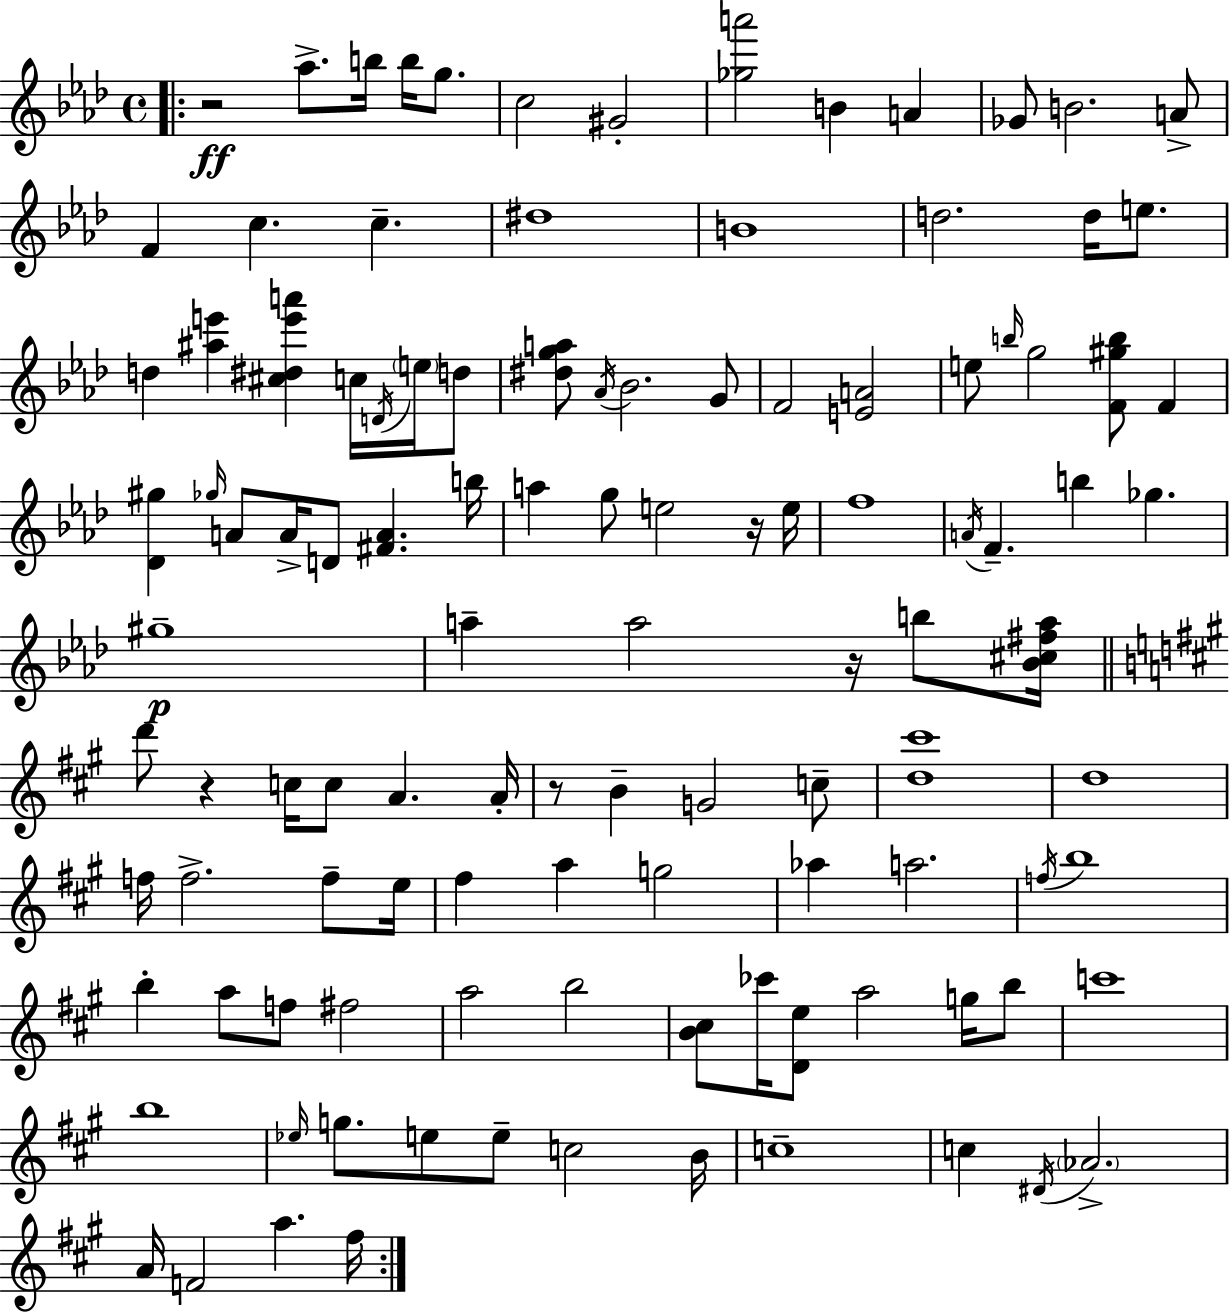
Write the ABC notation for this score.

X:1
T:
M:C
L:1/8
K:Fm
|: !ff!z4 !accent!a3/2 =b/2 =b/2 g3/2 | c4 .^G4 | [_g=a']4 =B2 =A2 | _G =B6 !accent!=A |
F2 c3 !tenuto!c3 | ^d8 | =B8 | =d6 =d/2 =e3/2 |
=d2 [^a=e']2 [^c^d=e'=a']2 =c/2 {/=D/2} =e/2 =d | [^dg=a] {/_A/2} B6 G | F4 [=E=A]4 | =e {=b/2} g4 [F^g=b] F2 |
[D^g]2 {_g/2} =A !accent!=A/2 =D [^F=A]3 =b/2 | =a2 g =e4 z/2 =e/2 | f8 | {/=A/2} !tenuto!F3 =b2 _g3 |
!p!!tenuto!^g8 | !tenuto!=a2 =a4 z/2 =b [_B^c^f=a]/2 ||
K:A
d' z2 =c/2 =c A3 .A/2 | z !tenuto!B2 =G4 !tenuto!=c | [dc']8 | d8 |
=f/2 !accent!=f6 !tenuto!=f e/2 | f2 a2 =g4 | _a2 =a6 | {/=f/2} b8 |
.b2 a =f ^f4 | a4 b4 | [Bc] _c'/2 [De] a4 =g/2 b | =c'8 |
b8 | {_e/2} =g3/2 =e !tenuto!=e =c4 B/2 | !tenuto!=c8 | =c2 {/^D/2} !accent!_A6 |
A/2 =F4 a3 ^f/2 :|